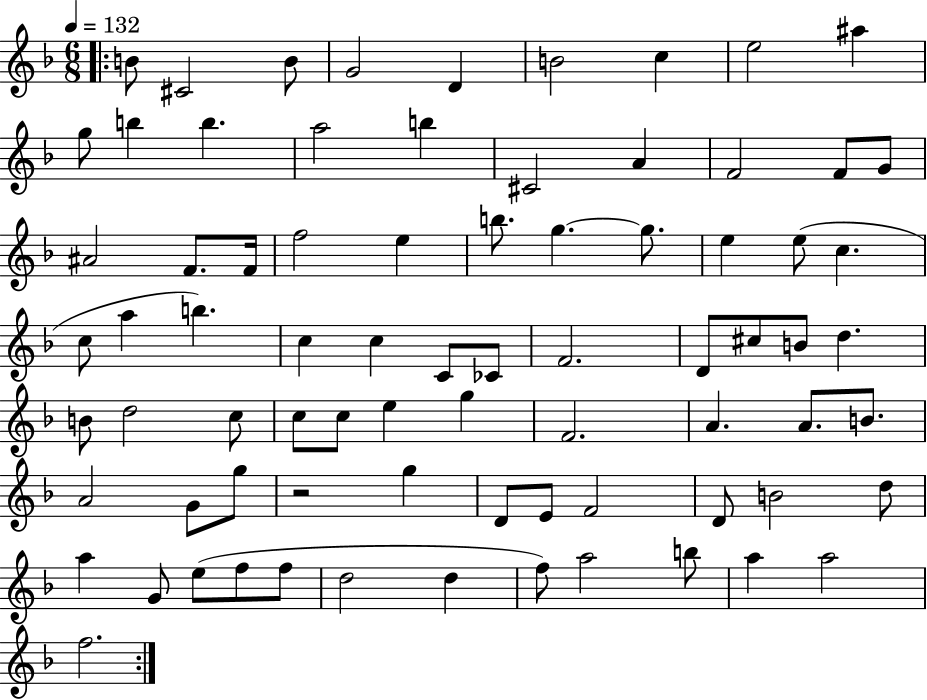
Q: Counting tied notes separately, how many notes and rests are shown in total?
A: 77